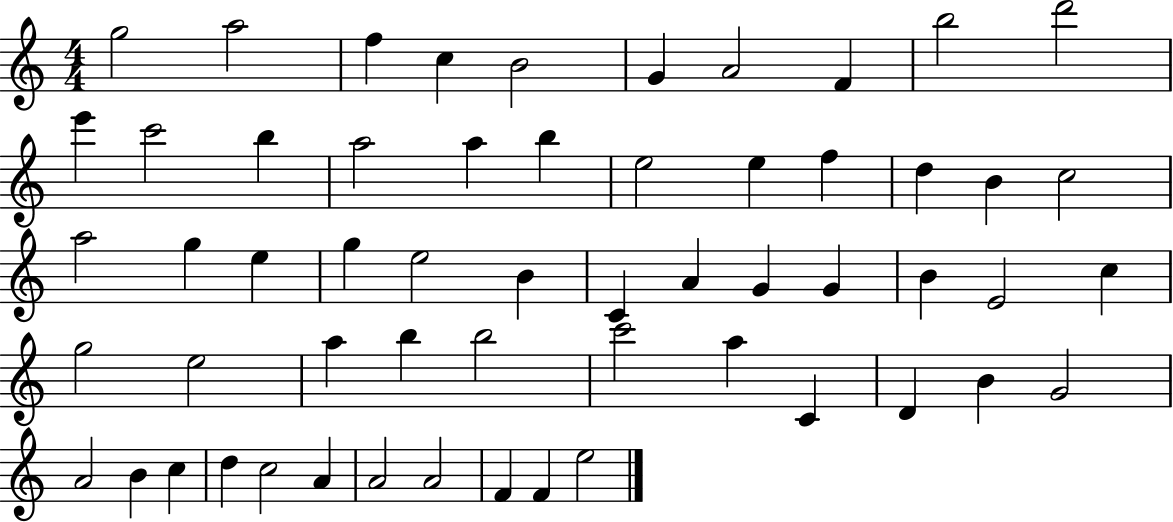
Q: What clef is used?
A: treble